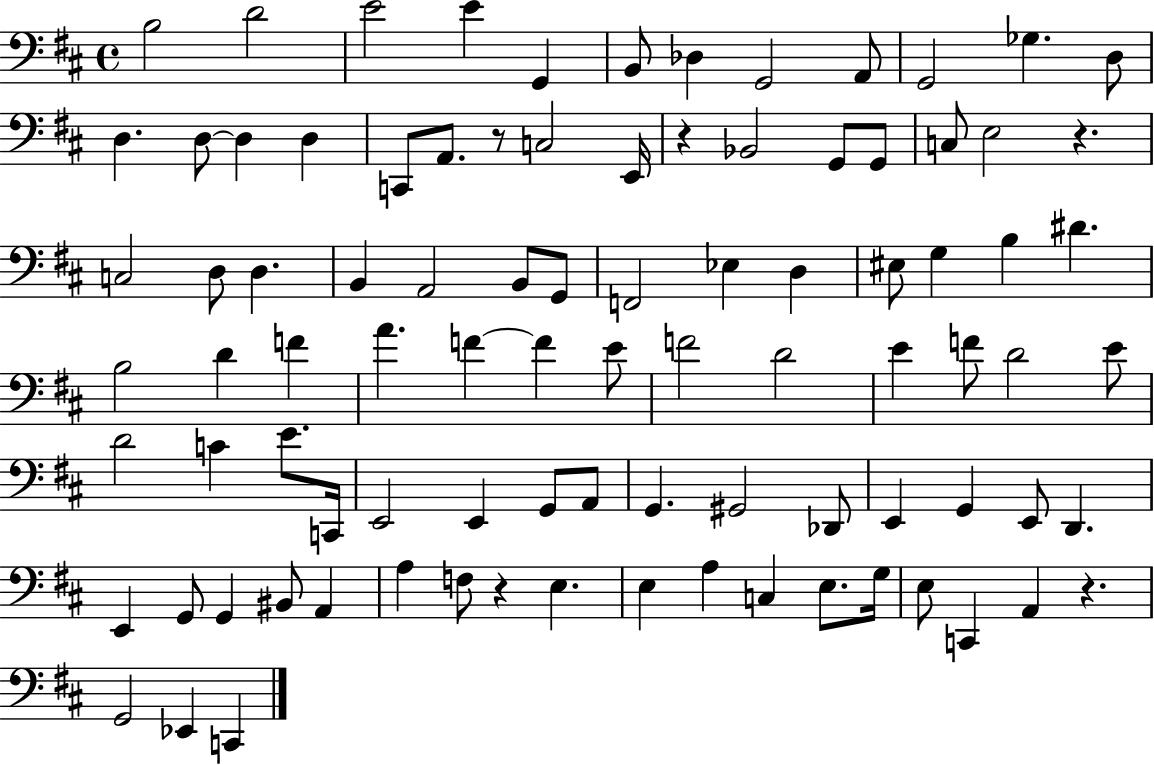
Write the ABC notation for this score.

X:1
T:
M:C
L:1/8
K:D clef=bass
B,4 D4 | E4 E2 G,,2 | B,, _D,2 G,,4 A,, | G,,4 _G,3 D, |
D,3 D,- D,2 D,2 | =C,, A,,3/2 z =C,4 E,,/2 | z2 _B,,4 G,, G,, | =C, E,4 z3 |
=C,4 D, D,3 | B,,2 A,,4 B,, G,, | =F,,4 _E,2 D,2 | ^E, G,2 B,2 ^D3 |
B,4 D2 =F2 | A3 =F2- =F2 E | =F4 D4 | E2 =F D4 E |
D4 =C2 E3/2 =C,,/2 | E,,4 E,,2 G,, A,, | G,,3 ^G,,4 _D,, | E,,2 G,,2 E,, D,,3 |
E,,2 G,, G,,2 ^B,, A,,2 | A,2 =F, z2 E,3 | E,2 A,2 =C,2 E,3/2 G,/2 | E, =C,,2 A,,2 z3 |
G,,4 _E,,2 =C,,2 |]